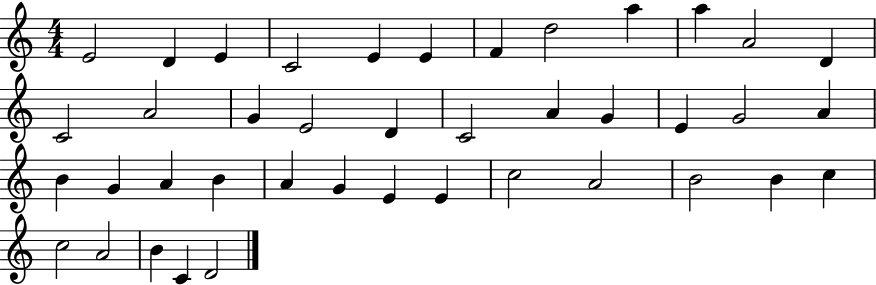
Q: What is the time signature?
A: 4/4